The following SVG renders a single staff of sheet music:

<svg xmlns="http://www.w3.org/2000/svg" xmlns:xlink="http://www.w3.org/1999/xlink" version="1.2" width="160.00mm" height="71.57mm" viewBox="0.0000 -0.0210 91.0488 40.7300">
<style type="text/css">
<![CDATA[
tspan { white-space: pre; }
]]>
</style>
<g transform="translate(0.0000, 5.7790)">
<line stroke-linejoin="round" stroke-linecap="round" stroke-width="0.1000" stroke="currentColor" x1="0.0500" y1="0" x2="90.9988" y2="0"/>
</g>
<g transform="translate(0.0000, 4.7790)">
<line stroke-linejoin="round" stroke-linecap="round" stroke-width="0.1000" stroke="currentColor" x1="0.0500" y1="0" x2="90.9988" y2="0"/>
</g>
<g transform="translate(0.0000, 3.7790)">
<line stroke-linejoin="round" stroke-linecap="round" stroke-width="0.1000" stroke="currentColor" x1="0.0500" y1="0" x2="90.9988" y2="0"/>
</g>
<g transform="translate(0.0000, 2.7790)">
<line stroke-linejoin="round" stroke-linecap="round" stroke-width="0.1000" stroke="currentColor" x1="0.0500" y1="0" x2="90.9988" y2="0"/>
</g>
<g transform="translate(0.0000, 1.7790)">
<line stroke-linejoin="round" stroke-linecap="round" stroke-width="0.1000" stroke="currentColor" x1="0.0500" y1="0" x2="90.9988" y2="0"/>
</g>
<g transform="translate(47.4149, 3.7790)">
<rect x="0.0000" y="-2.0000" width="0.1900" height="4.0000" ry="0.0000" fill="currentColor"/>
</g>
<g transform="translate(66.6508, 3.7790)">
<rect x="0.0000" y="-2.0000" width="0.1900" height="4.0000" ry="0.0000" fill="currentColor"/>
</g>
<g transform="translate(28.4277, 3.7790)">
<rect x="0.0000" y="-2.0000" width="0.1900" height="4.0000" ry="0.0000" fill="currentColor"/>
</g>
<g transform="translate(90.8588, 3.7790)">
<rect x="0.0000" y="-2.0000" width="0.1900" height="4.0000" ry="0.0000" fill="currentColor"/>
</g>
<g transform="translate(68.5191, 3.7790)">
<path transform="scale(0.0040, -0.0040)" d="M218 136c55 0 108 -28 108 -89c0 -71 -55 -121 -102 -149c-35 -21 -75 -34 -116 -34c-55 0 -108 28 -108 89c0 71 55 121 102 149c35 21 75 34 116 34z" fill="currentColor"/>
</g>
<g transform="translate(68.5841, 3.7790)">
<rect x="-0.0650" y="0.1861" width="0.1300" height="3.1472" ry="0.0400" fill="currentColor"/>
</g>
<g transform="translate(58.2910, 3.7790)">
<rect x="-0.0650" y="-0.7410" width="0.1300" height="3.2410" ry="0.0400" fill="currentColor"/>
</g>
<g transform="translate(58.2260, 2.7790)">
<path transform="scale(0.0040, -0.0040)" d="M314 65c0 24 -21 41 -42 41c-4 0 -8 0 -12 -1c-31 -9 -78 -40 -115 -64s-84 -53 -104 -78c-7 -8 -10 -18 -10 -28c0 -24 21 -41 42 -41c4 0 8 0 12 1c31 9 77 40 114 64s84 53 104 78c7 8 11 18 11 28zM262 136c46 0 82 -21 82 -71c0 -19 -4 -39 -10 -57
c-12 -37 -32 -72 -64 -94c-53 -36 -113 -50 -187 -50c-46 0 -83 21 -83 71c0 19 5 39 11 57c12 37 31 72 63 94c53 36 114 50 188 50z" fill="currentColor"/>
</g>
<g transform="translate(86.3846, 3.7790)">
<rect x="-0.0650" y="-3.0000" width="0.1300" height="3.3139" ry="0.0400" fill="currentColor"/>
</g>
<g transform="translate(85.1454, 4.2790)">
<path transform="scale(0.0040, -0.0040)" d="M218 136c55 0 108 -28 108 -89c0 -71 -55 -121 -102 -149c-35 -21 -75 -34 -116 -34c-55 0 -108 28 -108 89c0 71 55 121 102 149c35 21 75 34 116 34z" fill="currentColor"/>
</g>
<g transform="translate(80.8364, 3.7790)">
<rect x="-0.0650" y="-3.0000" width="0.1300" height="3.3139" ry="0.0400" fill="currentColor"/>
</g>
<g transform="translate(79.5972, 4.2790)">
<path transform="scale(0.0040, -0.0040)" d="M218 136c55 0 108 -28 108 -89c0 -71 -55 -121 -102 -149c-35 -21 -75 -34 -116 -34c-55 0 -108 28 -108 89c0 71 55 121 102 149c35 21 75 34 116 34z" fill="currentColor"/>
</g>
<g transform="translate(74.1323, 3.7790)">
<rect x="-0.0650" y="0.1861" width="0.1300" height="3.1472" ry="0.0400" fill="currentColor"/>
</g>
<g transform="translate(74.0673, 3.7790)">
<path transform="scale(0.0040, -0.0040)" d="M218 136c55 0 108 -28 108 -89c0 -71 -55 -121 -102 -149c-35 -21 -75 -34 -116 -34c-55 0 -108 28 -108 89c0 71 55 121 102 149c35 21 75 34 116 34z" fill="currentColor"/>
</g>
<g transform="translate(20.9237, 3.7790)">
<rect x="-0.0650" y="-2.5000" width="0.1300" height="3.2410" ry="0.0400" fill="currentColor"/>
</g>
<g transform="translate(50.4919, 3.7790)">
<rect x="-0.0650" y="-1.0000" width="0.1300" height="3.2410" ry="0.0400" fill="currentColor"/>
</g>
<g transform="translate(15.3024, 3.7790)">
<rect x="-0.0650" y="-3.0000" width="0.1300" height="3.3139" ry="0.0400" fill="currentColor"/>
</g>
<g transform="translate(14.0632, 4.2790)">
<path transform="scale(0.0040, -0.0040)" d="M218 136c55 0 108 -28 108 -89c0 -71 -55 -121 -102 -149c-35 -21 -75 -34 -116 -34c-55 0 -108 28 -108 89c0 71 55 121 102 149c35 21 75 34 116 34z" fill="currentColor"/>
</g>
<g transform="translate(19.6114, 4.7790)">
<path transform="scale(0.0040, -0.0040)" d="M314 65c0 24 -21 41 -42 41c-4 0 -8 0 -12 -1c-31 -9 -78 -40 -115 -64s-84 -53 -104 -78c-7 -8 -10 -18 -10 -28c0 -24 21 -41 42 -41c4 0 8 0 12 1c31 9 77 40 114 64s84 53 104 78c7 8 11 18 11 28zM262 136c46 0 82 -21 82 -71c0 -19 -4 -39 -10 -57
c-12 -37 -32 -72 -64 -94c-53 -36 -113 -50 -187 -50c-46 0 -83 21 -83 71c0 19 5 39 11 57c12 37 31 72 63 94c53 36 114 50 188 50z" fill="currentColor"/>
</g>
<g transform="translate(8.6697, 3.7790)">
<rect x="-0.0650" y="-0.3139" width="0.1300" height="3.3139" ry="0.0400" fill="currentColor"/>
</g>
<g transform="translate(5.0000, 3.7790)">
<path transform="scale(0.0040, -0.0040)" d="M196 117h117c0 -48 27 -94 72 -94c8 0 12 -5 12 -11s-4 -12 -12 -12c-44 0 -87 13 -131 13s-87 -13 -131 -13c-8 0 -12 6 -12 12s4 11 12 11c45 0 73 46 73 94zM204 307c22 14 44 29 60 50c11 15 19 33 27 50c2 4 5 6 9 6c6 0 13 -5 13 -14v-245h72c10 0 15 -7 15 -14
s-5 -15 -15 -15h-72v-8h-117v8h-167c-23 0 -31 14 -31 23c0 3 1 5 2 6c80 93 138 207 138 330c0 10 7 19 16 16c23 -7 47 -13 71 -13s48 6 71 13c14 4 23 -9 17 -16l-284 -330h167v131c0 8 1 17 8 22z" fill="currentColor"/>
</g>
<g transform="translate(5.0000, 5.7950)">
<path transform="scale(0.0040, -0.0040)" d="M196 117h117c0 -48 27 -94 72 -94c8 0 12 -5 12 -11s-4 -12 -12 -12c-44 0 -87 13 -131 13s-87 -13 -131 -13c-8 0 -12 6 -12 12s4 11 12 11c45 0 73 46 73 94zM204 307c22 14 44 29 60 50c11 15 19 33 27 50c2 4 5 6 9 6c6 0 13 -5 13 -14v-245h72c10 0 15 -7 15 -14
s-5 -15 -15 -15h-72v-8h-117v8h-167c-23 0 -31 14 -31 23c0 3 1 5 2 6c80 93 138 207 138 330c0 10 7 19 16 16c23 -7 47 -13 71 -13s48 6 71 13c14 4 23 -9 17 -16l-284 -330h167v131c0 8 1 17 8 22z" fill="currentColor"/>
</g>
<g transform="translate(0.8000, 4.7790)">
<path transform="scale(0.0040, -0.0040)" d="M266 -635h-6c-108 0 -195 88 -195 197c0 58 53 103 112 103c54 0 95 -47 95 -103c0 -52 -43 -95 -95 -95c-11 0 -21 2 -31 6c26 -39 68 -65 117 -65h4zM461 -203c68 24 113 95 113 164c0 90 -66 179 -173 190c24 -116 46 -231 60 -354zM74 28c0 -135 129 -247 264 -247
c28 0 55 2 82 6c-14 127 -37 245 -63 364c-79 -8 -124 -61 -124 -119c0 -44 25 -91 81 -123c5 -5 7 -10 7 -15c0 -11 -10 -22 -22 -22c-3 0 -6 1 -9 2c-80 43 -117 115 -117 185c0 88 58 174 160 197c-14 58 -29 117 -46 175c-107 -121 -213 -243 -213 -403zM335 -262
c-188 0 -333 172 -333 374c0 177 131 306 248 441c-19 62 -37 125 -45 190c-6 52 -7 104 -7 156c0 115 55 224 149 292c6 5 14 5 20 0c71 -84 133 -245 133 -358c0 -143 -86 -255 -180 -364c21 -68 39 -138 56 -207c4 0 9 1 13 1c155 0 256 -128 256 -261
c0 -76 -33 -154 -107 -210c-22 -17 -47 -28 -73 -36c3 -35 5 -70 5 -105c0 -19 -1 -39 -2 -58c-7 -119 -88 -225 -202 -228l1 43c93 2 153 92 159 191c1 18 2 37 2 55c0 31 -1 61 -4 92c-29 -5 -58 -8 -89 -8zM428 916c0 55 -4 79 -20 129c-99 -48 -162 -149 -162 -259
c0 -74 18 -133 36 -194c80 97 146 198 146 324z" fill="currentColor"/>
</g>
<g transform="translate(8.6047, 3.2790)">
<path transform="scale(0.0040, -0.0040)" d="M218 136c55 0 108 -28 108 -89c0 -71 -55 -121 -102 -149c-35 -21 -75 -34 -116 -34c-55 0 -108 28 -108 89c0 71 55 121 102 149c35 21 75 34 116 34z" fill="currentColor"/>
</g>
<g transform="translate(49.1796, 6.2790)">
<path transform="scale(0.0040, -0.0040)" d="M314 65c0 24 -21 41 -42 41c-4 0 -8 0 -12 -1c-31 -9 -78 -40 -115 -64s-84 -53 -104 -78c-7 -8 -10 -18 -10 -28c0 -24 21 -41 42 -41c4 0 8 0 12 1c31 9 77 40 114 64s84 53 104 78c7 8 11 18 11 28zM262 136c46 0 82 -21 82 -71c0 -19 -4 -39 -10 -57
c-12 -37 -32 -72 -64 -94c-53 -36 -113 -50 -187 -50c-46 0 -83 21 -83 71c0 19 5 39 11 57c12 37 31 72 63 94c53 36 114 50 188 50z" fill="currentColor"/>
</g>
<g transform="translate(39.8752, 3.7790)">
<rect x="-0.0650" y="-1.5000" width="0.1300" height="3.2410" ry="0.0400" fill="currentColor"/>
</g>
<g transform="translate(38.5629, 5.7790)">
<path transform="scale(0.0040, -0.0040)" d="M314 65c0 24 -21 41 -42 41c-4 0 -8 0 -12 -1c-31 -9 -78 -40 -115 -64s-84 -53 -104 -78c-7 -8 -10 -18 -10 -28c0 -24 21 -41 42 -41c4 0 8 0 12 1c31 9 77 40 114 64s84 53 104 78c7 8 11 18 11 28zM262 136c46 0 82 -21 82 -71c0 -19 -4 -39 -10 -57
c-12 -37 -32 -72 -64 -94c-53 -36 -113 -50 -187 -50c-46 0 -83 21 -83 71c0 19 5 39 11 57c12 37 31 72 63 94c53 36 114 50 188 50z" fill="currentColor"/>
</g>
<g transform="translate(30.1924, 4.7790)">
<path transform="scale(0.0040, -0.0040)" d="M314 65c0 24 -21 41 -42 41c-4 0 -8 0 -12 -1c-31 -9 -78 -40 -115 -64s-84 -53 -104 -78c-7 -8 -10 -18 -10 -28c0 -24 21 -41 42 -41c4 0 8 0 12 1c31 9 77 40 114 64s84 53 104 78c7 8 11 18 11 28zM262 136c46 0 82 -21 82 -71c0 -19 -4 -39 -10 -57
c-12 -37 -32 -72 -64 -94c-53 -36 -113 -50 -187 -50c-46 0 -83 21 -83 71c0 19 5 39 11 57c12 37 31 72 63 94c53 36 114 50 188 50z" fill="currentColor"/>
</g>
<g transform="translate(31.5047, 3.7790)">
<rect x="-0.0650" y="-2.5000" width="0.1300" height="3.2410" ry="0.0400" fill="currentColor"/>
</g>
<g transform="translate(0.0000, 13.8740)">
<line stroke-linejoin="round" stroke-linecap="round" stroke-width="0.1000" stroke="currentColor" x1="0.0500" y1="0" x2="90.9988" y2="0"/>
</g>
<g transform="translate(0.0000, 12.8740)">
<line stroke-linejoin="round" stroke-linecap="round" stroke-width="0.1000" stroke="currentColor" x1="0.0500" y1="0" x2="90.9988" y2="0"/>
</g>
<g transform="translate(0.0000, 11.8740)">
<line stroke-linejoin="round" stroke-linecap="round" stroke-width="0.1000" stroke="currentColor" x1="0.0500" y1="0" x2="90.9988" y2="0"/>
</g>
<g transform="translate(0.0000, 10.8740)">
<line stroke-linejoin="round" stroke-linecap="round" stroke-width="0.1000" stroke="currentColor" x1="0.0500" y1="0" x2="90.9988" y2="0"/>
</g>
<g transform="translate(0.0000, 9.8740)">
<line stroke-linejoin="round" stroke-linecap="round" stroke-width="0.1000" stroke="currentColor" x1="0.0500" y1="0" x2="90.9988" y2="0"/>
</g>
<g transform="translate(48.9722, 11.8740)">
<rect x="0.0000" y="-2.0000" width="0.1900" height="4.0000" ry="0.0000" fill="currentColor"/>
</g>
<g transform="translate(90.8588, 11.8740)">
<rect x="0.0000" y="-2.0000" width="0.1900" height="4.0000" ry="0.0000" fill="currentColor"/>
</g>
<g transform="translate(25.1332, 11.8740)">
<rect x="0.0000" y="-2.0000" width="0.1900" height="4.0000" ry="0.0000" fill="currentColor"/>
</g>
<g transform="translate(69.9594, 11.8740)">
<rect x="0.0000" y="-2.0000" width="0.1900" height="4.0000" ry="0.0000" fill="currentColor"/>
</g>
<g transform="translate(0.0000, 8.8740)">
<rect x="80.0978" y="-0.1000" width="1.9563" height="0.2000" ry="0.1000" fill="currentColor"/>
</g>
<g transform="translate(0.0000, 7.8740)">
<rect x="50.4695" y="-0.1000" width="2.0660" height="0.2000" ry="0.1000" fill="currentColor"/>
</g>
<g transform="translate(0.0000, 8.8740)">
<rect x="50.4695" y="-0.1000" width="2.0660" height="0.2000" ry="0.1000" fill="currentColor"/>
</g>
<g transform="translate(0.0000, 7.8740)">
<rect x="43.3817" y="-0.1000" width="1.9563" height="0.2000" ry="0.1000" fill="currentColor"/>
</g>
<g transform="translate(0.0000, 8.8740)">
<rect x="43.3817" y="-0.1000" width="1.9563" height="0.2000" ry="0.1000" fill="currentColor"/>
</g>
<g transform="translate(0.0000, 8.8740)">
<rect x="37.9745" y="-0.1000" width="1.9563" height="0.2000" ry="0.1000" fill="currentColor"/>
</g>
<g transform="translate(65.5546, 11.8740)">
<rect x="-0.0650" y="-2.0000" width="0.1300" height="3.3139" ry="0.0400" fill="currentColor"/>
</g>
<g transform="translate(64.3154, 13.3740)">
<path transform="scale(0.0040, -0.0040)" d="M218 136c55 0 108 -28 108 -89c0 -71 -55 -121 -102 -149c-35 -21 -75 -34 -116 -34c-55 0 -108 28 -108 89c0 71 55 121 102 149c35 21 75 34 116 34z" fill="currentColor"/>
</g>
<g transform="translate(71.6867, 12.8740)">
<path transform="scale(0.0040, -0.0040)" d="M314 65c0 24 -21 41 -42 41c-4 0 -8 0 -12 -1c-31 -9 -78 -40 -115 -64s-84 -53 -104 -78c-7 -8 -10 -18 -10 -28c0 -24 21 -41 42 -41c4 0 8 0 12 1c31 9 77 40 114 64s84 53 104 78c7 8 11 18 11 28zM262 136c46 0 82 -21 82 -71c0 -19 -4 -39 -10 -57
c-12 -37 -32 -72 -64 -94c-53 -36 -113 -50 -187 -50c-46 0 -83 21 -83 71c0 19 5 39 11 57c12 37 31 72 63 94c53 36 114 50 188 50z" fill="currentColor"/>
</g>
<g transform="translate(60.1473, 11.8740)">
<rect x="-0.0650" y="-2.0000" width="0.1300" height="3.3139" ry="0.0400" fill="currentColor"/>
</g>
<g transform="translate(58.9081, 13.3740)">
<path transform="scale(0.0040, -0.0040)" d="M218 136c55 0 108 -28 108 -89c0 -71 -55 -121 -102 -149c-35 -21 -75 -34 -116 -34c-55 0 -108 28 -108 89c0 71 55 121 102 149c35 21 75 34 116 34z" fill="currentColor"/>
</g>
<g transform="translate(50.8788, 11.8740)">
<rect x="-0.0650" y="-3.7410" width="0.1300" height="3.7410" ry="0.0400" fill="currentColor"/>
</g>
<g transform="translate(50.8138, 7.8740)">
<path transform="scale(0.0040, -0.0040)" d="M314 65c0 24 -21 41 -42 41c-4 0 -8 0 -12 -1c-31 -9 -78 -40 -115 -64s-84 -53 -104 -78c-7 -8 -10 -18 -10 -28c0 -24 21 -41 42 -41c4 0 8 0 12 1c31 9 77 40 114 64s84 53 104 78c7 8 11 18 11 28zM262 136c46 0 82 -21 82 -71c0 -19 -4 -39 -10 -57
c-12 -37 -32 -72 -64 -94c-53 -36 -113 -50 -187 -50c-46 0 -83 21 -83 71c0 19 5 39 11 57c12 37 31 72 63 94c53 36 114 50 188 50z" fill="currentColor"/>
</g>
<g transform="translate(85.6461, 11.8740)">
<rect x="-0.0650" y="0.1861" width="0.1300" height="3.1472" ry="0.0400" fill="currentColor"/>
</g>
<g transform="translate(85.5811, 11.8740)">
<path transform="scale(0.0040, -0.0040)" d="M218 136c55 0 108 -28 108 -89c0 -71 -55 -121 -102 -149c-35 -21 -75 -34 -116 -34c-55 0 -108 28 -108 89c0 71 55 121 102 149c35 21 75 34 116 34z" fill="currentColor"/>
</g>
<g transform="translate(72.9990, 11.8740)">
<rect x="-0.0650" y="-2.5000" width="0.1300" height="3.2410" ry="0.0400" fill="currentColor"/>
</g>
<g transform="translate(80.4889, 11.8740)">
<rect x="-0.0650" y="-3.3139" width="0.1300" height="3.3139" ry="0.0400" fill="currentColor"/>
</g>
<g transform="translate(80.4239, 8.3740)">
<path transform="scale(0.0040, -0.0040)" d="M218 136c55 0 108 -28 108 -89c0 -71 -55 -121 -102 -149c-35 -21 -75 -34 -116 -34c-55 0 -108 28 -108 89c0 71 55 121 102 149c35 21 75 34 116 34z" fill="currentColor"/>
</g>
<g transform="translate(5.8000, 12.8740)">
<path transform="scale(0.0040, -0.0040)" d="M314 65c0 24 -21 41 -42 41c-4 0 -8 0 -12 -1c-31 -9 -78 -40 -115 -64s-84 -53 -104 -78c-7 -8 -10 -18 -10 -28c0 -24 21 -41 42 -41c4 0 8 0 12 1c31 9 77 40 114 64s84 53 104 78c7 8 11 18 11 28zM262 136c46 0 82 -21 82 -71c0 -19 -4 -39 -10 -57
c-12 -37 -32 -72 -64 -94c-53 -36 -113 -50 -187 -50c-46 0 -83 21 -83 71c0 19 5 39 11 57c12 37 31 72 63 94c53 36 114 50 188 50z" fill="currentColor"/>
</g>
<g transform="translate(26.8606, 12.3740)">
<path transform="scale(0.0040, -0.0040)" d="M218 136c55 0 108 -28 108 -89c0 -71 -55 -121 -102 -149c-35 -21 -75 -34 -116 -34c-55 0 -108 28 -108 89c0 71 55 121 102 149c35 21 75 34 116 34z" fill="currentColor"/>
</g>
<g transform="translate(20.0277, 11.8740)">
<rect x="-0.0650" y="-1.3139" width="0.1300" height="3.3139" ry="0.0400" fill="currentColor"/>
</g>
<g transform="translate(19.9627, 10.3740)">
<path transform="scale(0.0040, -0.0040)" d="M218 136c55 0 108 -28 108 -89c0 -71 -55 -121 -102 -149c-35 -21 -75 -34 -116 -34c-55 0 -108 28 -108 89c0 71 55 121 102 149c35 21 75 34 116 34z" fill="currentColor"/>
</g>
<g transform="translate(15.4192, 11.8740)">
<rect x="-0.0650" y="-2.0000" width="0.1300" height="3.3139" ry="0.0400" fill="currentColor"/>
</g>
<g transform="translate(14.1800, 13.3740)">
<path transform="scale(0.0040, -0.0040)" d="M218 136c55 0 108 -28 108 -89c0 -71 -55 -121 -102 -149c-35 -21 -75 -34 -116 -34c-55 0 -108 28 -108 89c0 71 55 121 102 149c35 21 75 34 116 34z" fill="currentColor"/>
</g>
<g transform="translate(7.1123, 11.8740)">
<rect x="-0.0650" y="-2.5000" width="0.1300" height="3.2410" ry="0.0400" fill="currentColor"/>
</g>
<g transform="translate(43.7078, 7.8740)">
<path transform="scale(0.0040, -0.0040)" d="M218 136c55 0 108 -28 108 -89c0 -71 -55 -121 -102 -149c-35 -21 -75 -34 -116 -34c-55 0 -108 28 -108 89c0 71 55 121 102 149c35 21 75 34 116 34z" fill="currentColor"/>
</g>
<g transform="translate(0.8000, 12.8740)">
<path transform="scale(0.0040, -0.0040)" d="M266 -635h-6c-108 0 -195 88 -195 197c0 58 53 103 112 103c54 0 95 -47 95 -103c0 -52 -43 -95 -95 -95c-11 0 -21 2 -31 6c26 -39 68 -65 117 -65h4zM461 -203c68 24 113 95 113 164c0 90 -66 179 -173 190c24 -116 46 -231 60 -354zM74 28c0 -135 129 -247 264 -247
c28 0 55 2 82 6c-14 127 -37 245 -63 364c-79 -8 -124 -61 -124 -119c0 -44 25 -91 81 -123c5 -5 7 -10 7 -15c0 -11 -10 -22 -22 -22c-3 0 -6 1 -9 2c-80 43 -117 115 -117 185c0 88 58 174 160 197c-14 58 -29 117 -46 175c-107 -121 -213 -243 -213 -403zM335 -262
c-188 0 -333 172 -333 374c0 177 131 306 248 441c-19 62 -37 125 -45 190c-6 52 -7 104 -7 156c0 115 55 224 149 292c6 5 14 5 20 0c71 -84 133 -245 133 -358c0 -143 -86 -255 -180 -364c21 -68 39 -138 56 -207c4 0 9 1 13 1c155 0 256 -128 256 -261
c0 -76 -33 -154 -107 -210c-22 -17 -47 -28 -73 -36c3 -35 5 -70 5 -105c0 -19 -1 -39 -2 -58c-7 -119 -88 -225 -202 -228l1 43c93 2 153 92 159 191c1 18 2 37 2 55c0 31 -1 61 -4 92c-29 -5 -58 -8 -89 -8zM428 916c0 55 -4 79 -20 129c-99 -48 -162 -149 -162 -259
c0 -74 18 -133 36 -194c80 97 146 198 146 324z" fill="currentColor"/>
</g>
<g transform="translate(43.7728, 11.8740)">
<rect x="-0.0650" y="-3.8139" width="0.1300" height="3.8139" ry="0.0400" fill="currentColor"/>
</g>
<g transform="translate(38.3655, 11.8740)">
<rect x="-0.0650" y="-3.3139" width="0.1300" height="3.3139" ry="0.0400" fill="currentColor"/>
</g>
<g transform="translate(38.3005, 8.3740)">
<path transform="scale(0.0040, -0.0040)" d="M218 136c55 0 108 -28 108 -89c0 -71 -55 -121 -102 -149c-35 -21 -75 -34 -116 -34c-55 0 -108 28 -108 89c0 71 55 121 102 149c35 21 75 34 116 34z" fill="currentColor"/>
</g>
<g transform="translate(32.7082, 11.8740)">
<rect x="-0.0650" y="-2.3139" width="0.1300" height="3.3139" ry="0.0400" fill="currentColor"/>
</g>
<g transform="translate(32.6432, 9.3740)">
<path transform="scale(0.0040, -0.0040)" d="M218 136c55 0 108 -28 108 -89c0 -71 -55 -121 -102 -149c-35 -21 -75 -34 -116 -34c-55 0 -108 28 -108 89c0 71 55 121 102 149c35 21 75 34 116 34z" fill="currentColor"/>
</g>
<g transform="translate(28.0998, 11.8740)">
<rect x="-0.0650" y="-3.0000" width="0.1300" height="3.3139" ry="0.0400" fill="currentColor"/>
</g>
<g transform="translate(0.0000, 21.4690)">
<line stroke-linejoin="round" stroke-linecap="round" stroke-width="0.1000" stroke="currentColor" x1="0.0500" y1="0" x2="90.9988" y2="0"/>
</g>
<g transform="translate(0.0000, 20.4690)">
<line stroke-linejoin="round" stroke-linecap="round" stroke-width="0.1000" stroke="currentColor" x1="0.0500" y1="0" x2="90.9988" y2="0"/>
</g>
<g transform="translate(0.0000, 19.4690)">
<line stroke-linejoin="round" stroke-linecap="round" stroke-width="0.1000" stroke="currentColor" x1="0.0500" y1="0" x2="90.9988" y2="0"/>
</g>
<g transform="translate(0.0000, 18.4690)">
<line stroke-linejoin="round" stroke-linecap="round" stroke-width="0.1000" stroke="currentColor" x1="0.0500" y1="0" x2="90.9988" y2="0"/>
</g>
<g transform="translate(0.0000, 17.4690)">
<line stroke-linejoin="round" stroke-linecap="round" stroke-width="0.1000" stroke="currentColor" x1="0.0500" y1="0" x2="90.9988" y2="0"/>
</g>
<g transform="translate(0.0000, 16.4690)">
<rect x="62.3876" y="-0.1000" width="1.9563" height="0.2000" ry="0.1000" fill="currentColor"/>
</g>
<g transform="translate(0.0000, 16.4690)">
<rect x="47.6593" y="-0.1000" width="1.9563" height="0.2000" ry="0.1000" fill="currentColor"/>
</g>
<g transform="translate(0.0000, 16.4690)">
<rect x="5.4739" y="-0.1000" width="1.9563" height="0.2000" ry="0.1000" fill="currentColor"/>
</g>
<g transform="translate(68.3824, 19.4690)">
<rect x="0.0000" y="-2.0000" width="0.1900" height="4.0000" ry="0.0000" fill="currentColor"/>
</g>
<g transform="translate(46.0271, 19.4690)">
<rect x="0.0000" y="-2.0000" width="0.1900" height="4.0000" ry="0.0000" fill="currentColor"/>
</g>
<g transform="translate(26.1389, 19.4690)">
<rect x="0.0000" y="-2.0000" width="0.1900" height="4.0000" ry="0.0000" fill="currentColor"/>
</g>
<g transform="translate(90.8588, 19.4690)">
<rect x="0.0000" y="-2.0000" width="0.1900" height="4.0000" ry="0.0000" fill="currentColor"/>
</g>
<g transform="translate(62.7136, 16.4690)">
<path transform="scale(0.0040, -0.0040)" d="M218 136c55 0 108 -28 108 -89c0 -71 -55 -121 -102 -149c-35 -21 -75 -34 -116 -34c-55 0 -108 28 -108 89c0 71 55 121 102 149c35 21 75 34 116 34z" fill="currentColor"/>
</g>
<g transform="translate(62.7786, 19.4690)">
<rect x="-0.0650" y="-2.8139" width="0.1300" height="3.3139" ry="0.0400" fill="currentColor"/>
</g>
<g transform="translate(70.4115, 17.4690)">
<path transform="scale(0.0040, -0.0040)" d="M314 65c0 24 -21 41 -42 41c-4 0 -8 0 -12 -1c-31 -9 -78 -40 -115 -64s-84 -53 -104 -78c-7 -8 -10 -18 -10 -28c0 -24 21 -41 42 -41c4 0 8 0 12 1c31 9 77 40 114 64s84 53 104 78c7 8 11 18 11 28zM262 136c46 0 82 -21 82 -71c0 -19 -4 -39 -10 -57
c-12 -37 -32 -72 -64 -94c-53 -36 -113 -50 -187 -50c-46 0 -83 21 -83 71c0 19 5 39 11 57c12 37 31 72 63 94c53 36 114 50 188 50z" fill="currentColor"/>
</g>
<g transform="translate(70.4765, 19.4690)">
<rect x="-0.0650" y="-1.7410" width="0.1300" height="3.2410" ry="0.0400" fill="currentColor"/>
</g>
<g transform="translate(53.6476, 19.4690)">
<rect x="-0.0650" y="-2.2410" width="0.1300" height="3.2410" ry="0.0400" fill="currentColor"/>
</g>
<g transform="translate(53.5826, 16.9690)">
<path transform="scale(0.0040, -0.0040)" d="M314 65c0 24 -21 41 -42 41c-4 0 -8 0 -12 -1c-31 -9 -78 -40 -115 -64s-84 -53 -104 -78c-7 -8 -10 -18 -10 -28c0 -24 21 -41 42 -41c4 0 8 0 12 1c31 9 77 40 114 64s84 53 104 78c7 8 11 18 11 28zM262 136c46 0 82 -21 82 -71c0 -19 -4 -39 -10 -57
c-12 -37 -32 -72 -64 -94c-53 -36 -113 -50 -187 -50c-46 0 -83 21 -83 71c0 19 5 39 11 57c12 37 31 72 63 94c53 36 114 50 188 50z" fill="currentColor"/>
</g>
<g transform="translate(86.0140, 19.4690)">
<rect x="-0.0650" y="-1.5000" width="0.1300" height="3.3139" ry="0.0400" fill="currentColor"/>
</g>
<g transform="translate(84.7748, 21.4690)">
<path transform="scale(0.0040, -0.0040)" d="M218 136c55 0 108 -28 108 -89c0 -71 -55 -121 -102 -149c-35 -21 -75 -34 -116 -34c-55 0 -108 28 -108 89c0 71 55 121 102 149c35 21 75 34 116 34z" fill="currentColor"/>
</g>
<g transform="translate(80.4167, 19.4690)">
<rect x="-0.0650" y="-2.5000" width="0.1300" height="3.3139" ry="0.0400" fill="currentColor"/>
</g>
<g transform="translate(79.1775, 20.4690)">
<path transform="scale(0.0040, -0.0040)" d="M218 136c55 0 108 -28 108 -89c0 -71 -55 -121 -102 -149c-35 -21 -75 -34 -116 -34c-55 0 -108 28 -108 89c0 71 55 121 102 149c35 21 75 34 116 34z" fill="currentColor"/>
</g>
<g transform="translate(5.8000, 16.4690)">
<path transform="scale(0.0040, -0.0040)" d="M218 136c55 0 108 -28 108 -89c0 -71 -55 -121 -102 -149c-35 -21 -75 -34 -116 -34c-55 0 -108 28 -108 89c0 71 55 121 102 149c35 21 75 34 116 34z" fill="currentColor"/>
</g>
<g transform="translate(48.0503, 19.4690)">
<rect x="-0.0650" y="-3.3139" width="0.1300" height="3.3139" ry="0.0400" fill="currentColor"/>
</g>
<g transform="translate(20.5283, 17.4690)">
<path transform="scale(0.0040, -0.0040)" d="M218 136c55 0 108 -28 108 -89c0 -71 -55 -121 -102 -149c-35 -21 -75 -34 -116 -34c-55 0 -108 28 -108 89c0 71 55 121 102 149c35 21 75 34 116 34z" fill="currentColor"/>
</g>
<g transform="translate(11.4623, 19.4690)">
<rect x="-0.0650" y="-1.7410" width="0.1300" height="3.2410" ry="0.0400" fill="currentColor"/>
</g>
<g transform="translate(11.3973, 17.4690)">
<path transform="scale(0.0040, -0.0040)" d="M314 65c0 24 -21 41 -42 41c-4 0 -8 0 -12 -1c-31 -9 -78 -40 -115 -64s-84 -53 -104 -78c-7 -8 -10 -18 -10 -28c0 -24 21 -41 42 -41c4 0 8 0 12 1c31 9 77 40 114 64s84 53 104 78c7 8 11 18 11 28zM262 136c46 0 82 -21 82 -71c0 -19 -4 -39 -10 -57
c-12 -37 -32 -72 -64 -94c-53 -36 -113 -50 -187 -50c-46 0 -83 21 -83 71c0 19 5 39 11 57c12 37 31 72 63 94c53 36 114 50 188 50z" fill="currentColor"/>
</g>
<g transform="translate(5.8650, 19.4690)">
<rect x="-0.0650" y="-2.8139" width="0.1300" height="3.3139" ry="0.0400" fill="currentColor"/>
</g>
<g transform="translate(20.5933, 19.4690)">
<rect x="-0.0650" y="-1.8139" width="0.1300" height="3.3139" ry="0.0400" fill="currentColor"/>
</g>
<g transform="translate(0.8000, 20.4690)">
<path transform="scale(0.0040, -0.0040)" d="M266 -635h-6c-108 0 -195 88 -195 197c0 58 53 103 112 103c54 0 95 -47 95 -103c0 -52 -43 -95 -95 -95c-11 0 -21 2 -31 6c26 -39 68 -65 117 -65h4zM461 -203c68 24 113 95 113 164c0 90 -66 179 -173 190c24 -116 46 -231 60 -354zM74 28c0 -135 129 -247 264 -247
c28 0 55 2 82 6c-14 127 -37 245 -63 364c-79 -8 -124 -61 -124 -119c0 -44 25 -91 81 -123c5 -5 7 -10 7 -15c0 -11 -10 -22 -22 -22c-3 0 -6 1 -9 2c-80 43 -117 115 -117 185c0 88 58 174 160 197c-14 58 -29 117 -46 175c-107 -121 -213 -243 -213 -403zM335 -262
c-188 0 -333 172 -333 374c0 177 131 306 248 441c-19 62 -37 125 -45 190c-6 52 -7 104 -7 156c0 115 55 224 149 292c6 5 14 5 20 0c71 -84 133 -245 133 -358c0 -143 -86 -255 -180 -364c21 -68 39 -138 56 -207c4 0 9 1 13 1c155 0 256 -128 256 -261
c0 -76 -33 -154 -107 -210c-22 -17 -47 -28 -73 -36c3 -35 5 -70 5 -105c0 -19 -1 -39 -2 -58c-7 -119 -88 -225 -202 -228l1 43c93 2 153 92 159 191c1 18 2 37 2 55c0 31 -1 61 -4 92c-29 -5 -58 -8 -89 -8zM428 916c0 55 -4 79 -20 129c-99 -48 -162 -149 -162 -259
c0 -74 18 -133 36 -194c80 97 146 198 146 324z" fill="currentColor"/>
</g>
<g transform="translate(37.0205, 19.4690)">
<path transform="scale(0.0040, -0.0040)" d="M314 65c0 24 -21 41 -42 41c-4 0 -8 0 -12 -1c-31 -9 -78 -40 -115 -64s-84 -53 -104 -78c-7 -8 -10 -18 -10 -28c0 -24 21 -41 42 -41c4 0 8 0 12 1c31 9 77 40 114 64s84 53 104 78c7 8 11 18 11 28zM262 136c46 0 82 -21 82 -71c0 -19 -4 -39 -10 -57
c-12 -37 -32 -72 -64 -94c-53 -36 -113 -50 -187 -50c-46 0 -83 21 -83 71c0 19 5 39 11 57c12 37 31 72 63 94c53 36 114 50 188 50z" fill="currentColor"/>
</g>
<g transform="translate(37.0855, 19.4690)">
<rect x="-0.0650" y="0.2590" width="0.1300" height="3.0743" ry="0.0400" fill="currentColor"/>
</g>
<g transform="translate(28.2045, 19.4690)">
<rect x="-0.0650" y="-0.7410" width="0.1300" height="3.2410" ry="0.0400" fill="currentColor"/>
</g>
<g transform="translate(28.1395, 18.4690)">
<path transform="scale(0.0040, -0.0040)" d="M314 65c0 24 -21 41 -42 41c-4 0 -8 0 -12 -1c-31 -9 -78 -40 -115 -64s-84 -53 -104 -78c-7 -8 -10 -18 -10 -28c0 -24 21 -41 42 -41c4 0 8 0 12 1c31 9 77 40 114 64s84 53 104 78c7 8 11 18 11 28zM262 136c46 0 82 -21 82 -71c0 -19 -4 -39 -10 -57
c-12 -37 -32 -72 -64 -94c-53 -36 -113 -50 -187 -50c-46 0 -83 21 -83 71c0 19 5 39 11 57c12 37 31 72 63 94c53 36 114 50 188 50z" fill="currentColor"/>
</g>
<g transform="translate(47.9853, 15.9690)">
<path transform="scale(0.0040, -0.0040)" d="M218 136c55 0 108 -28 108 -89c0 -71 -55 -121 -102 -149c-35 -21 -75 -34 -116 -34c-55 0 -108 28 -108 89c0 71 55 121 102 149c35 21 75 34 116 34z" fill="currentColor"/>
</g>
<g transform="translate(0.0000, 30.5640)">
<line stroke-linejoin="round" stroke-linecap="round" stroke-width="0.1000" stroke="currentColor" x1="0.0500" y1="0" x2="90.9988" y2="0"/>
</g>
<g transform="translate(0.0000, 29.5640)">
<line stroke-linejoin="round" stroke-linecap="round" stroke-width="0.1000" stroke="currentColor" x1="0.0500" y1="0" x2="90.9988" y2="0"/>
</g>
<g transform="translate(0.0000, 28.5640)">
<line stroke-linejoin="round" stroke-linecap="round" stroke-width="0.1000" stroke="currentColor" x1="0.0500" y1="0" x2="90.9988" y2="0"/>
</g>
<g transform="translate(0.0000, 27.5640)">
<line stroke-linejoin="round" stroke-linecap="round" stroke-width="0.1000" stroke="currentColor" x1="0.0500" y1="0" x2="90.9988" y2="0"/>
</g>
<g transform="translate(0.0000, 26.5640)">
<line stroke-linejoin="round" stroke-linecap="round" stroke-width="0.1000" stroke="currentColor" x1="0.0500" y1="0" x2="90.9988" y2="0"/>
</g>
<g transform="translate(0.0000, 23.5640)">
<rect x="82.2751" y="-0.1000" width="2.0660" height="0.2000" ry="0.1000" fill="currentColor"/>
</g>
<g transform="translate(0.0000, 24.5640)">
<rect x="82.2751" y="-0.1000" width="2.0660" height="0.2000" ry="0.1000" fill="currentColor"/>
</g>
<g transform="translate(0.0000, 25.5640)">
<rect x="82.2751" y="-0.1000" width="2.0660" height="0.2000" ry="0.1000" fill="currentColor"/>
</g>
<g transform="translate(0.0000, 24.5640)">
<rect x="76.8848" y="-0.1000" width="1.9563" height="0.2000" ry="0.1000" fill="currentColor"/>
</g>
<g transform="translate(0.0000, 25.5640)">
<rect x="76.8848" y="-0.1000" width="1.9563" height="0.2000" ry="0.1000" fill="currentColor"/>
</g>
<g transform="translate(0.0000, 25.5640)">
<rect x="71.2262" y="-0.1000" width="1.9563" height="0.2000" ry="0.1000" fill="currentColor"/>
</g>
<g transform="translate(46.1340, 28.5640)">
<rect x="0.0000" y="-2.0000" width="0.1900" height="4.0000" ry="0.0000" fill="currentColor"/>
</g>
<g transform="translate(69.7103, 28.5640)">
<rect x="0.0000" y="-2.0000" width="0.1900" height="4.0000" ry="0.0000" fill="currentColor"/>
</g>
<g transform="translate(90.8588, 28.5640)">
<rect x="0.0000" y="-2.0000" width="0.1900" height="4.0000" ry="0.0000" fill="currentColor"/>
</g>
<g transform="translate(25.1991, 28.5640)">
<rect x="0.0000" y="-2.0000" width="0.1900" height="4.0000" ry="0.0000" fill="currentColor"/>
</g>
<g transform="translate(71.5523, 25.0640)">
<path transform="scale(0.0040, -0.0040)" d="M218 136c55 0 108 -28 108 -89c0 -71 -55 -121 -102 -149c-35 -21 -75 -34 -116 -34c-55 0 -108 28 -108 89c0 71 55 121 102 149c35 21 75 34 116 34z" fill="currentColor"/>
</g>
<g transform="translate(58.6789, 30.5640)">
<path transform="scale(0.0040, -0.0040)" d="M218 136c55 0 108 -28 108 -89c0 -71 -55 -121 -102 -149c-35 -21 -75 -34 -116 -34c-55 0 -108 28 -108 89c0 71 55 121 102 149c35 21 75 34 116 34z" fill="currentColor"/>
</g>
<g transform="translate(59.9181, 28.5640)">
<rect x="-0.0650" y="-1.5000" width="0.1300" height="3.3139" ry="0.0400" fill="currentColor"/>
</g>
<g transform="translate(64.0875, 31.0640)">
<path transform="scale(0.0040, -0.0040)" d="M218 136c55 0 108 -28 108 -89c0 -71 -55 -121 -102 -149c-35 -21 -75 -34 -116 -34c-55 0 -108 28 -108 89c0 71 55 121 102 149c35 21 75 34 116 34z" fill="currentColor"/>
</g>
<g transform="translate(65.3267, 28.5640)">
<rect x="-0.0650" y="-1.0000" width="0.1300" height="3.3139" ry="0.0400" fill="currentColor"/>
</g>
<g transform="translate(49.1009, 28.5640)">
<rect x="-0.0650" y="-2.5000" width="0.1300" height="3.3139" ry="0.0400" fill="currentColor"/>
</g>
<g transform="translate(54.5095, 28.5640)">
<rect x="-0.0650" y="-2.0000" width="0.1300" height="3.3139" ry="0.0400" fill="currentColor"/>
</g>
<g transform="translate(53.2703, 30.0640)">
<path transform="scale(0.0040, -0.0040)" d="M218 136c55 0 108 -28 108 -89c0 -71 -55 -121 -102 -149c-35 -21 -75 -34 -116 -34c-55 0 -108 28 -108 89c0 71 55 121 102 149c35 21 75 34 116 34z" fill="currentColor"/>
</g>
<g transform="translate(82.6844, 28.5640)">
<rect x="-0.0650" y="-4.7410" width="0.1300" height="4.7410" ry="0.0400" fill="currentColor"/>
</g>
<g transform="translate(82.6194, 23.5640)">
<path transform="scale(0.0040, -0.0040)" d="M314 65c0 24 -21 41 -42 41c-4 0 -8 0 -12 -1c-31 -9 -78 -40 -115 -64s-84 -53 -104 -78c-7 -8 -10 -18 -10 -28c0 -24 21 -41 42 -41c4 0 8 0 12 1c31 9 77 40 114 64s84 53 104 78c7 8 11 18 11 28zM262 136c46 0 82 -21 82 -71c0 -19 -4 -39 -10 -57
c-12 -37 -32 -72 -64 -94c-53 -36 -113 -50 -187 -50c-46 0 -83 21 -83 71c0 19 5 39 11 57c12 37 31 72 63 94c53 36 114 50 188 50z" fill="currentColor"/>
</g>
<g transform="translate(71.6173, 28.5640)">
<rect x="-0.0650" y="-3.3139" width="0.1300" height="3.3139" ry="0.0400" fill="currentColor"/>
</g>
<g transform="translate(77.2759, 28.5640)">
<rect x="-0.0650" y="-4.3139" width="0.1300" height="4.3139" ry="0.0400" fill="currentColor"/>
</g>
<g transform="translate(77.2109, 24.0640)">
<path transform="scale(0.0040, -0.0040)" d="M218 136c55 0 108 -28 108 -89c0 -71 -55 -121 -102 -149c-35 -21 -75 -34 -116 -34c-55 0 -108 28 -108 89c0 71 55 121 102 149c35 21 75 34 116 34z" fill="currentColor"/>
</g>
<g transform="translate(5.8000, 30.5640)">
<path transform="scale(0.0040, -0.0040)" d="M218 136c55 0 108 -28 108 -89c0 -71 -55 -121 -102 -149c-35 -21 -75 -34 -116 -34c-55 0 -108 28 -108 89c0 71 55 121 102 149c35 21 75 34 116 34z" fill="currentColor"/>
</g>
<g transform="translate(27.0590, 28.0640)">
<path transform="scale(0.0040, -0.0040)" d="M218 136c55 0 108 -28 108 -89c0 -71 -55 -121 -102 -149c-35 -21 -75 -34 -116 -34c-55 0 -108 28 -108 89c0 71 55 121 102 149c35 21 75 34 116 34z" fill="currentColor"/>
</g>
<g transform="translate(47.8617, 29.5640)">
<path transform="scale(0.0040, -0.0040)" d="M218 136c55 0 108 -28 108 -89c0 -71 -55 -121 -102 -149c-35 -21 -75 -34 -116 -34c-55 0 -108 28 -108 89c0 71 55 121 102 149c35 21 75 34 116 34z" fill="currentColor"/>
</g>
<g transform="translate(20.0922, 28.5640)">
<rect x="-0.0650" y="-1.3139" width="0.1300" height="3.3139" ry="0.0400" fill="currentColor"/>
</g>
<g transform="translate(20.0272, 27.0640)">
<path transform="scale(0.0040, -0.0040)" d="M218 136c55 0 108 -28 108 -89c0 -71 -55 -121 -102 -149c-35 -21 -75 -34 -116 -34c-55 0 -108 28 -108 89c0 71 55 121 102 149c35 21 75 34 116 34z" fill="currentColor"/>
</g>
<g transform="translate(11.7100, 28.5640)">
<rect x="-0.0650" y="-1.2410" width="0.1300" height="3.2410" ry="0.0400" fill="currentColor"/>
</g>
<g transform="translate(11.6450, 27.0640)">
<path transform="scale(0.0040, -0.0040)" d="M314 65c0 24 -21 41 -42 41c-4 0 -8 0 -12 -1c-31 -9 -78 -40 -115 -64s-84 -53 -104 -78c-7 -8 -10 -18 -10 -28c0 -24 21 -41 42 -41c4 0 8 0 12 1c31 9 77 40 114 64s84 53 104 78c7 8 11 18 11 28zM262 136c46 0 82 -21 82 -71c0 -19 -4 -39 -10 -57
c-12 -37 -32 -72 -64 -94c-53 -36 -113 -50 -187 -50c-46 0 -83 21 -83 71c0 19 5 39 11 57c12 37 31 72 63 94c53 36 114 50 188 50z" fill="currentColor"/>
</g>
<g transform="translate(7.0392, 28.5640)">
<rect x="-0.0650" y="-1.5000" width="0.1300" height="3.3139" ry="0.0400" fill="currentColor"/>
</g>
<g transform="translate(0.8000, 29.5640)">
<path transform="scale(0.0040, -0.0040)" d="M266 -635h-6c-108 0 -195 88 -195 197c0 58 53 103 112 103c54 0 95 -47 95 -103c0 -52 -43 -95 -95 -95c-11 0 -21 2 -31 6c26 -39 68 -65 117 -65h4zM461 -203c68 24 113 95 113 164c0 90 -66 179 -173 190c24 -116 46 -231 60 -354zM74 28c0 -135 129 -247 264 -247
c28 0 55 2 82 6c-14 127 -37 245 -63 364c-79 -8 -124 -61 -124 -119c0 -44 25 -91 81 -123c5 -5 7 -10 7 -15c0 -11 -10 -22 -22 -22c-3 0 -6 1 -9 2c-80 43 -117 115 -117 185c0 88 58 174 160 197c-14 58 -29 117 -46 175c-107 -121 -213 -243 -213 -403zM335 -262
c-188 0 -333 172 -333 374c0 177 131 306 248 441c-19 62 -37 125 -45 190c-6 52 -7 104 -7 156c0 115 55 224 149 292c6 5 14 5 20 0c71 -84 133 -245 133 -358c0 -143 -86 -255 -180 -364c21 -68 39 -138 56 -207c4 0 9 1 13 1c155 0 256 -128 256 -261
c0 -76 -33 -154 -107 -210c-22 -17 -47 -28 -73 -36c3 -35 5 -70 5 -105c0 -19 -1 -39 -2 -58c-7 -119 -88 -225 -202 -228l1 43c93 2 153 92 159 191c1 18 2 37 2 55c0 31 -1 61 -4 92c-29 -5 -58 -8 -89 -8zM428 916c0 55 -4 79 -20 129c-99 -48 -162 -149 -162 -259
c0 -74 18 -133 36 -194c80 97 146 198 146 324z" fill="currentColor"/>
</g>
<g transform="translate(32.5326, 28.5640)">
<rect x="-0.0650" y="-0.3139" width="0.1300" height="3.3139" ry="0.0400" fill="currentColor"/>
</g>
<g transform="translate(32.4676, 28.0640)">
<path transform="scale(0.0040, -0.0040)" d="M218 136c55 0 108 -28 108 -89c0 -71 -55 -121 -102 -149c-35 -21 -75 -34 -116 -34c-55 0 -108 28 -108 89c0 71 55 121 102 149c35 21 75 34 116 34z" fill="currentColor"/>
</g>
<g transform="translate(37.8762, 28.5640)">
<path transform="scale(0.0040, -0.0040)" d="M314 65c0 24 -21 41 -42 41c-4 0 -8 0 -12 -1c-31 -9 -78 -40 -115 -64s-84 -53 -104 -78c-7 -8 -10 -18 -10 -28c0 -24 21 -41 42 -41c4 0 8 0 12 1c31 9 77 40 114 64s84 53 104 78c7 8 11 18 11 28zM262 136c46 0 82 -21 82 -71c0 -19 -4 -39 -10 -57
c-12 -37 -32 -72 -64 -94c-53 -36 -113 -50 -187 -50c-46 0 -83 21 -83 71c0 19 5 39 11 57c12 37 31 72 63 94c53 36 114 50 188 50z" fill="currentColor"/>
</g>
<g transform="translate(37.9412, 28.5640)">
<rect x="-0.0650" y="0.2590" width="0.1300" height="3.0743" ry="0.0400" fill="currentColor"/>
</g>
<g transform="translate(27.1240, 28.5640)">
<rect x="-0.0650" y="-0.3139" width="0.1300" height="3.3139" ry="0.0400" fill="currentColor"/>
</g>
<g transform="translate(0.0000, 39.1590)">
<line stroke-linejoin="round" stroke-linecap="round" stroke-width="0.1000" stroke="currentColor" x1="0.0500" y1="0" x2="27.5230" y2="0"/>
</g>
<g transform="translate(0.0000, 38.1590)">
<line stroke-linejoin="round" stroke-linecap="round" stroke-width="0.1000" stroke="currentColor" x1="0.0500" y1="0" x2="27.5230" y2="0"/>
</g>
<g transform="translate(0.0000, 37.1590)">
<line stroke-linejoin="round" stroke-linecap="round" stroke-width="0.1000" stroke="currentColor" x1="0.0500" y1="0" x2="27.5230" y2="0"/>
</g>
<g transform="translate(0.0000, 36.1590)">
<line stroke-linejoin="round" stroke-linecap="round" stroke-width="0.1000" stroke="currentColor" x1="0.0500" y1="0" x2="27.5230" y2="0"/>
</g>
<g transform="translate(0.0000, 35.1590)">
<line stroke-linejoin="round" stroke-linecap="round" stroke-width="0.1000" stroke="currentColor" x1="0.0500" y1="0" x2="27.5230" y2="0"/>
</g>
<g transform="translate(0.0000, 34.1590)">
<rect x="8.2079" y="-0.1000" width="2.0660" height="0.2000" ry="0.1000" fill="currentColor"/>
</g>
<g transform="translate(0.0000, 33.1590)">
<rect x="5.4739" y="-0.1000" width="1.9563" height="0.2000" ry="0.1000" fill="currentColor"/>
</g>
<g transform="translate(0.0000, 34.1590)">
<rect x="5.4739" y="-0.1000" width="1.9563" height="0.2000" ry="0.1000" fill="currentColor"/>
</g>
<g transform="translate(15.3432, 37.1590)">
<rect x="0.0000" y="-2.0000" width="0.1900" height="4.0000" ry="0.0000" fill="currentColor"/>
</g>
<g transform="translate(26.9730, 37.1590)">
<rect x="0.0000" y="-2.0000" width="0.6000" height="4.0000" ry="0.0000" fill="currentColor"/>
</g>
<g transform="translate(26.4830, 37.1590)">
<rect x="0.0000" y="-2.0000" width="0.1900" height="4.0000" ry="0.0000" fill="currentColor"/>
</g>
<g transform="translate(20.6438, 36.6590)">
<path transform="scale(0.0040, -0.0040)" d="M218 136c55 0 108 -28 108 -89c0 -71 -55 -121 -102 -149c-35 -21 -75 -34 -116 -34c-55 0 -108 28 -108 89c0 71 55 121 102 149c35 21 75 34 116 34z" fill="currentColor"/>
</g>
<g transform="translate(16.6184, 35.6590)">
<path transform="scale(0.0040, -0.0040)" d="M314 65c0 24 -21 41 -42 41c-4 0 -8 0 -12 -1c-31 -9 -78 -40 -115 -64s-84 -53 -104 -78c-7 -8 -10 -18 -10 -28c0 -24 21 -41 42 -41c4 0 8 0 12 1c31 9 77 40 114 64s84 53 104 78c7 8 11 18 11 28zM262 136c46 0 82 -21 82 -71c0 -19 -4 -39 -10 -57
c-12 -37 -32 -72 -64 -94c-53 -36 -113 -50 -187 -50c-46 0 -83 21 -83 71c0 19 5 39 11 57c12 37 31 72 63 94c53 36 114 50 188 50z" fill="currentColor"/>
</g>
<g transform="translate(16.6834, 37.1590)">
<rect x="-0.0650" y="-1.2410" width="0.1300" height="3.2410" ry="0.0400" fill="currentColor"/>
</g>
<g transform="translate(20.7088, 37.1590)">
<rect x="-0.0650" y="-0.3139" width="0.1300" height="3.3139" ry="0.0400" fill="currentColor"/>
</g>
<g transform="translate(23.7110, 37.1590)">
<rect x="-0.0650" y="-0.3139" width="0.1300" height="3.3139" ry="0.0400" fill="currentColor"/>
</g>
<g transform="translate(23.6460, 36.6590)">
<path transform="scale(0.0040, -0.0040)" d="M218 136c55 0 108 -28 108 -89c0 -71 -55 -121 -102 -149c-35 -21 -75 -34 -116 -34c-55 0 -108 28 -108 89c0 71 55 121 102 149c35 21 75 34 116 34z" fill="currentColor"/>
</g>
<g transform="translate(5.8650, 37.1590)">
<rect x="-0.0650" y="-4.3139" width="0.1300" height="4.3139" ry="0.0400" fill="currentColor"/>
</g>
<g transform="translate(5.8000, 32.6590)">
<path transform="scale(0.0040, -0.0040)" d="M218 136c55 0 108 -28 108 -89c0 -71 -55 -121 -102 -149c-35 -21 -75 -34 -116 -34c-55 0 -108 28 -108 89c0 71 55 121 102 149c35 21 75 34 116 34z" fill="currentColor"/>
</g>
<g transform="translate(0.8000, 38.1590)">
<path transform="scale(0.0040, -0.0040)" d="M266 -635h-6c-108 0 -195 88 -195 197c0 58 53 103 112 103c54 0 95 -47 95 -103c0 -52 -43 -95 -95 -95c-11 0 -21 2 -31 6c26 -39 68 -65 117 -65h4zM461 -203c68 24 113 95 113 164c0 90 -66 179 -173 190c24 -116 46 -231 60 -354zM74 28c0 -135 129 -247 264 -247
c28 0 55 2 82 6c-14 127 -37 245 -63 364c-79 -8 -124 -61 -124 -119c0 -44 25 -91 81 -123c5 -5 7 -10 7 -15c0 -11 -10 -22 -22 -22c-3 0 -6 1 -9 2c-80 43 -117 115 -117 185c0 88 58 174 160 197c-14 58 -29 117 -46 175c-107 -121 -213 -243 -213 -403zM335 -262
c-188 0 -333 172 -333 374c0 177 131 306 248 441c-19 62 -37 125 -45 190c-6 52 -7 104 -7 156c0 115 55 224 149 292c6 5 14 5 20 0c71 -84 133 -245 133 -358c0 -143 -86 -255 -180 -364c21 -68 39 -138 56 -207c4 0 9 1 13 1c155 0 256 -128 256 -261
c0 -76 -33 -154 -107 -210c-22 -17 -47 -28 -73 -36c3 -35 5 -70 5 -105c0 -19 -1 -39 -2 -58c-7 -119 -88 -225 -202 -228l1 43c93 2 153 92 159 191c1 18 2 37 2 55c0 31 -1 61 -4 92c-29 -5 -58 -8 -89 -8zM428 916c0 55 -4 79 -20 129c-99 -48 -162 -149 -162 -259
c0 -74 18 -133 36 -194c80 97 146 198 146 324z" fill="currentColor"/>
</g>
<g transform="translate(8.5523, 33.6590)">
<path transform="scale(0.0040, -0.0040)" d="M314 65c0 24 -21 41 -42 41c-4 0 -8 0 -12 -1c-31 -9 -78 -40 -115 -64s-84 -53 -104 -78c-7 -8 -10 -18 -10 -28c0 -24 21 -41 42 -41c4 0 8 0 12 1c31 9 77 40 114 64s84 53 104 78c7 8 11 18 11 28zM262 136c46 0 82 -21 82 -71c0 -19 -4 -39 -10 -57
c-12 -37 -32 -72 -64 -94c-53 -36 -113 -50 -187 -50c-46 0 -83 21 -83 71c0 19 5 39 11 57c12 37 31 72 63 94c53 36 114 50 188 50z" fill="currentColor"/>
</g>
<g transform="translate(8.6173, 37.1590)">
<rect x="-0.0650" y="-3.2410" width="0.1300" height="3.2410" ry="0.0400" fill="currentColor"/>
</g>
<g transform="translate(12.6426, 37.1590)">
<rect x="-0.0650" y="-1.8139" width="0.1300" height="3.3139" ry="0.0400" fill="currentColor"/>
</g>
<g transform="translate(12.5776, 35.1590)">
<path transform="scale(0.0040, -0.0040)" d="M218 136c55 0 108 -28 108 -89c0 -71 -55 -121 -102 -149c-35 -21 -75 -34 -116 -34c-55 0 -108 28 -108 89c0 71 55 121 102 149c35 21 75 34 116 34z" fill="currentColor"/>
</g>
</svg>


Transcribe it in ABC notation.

X:1
T:
M:4/4
L:1/8
K:C
c2 A2 G4 | G4 E4 | D4 d4 | B2 B2 A2 A2 |
G4 F2 e2 | A2 g2 b2 c'2 | c'4 F2 F2 | G4 b2 B2 |
a2 f4 f2 | d4 B4 | b2 g4 a2 | f4 G2 E2 |
E2 e4 e2 | c2 c2 B4 | G2 F2 E2 D2 | b2 d'2 e'4 |
d'2 b4 f2 | e4 c2 c2 |]